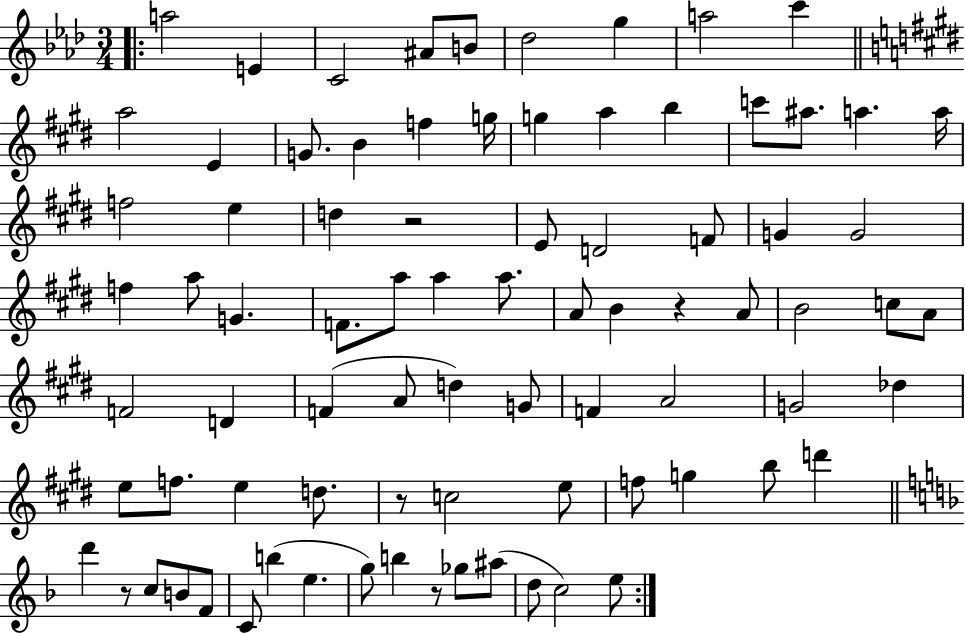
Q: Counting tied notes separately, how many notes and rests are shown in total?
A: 82